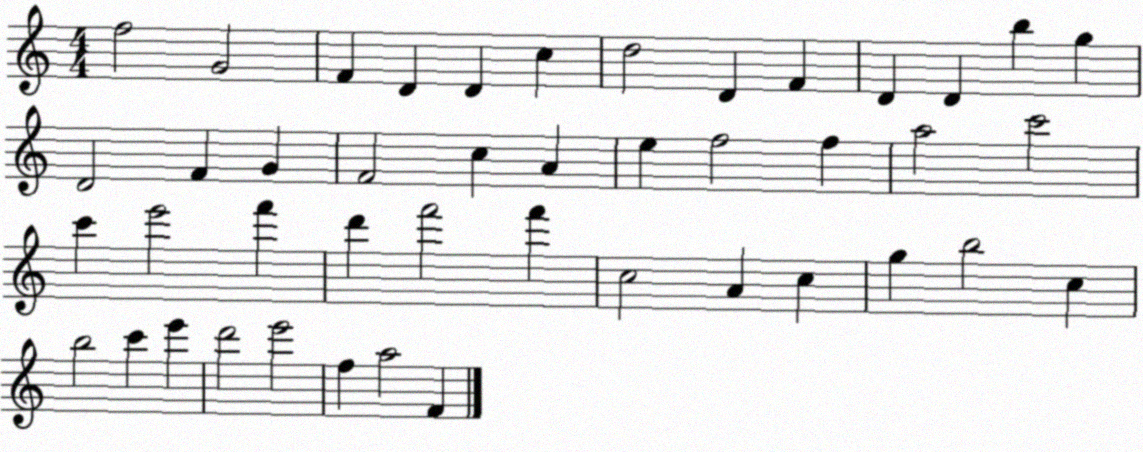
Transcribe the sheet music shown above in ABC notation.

X:1
T:
M:4/4
L:1/8
K:C
f4 G4 | F2 D2 D2 c2 | d4 D2 F2 | D2 D2 b2 g2 |
D4 F2 G2 | F4 c2 A2 | e2 f4 f2 | a4 c'4 |
c'2 e'4 f'2 | d'2 f'4 f'2 | c4 A2 c2 | g2 b4 c2 |
b4 c'2 e'2 | d'4 e'4 | f2 a4 F2 |]